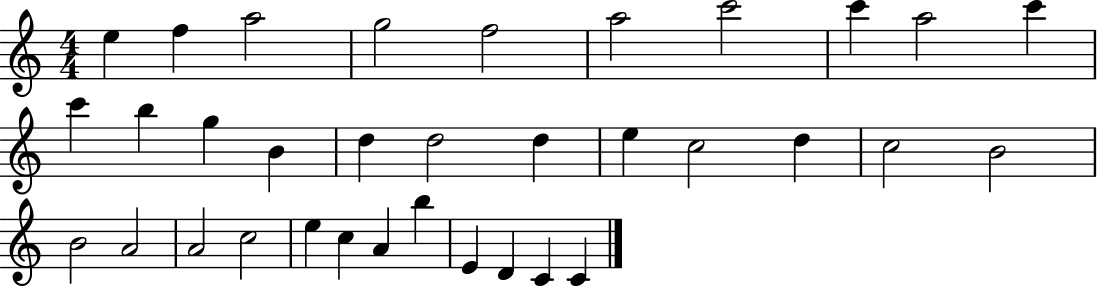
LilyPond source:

{
  \clef treble
  \numericTimeSignature
  \time 4/4
  \key c \major
  e''4 f''4 a''2 | g''2 f''2 | a''2 c'''2 | c'''4 a''2 c'''4 | \break c'''4 b''4 g''4 b'4 | d''4 d''2 d''4 | e''4 c''2 d''4 | c''2 b'2 | \break b'2 a'2 | a'2 c''2 | e''4 c''4 a'4 b''4 | e'4 d'4 c'4 c'4 | \break \bar "|."
}